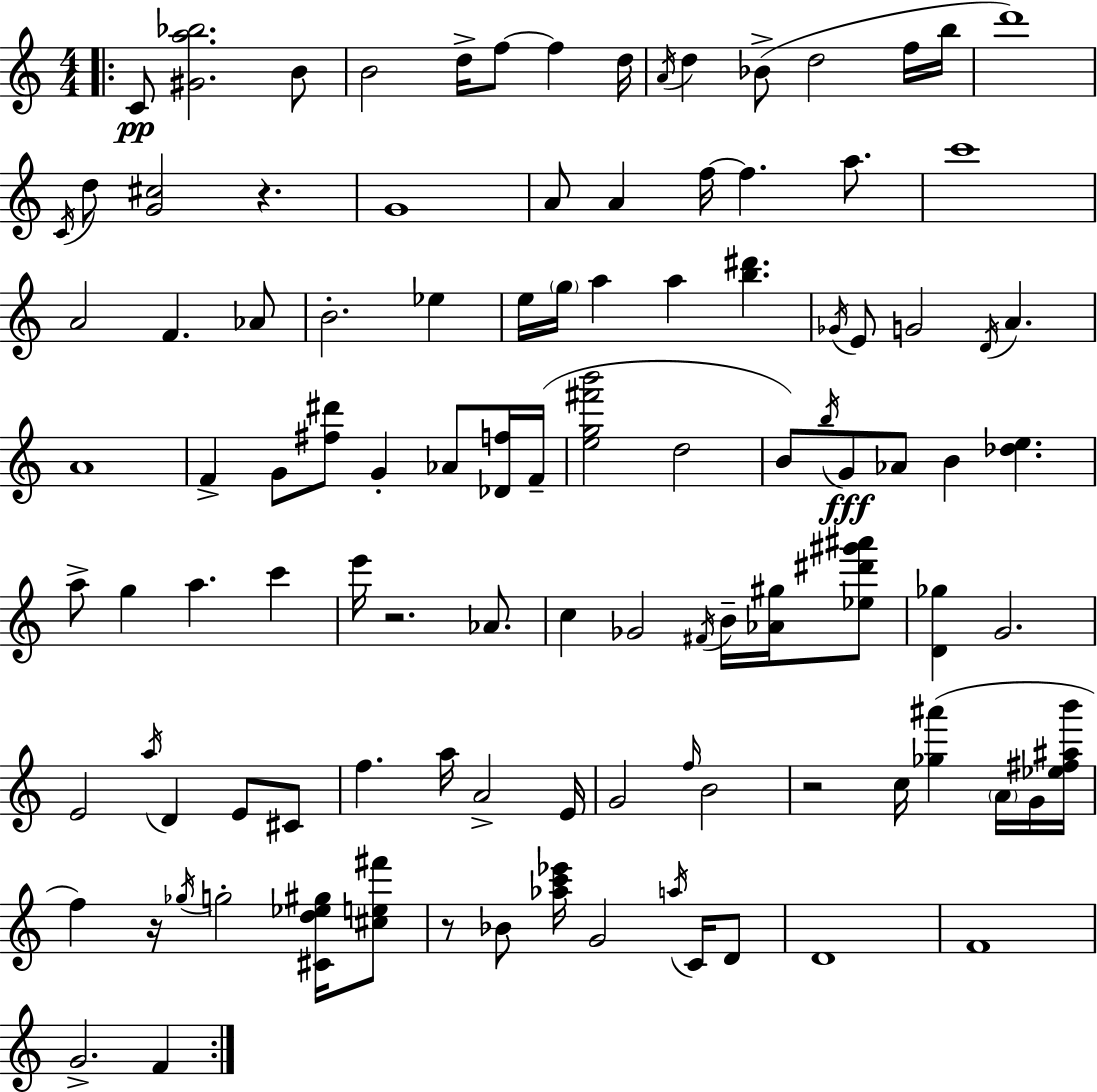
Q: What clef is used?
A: treble